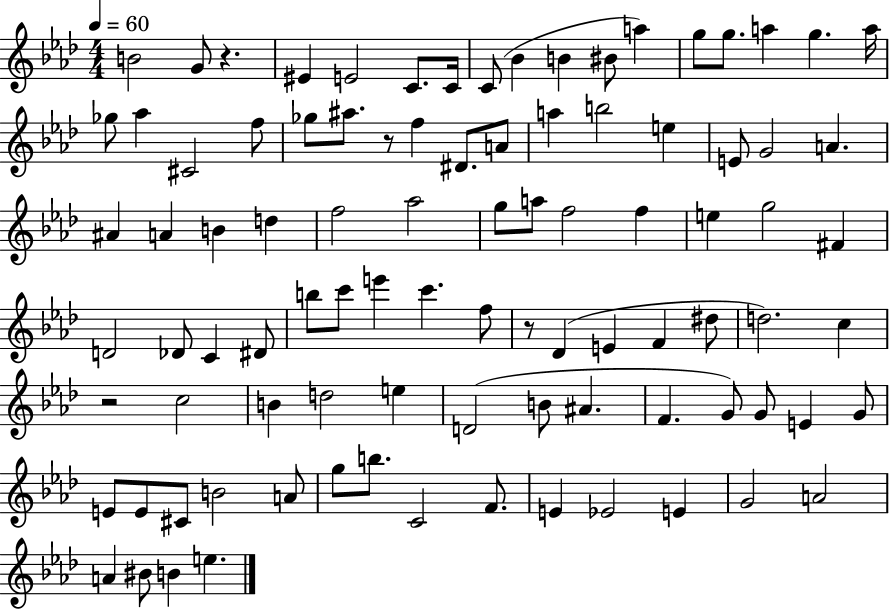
{
  \clef treble
  \numericTimeSignature
  \time 4/4
  \key aes \major
  \tempo 4 = 60
  b'2 g'8 r4. | eis'4 e'2 c'8. c'16 | c'8( bes'4 b'4 bis'8 a''4) | g''8 g''8. a''4 g''4. a''16 | \break ges''8 aes''4 cis'2 f''8 | ges''8 ais''8. r8 f''4 dis'8. a'8 | a''4 b''2 e''4 | e'8 g'2 a'4. | \break ais'4 a'4 b'4 d''4 | f''2 aes''2 | g''8 a''8 f''2 f''4 | e''4 g''2 fis'4 | \break d'2 des'8 c'4 dis'8 | b''8 c'''8 e'''4 c'''4. f''8 | r8 des'4( e'4 f'4 dis''8 | d''2.) c''4 | \break r2 c''2 | b'4 d''2 e''4 | d'2( b'8 ais'4. | f'4. g'8) g'8 e'4 g'8 | \break e'8 e'8 cis'8 b'2 a'8 | g''8 b''8. c'2 f'8. | e'4 ees'2 e'4 | g'2 a'2 | \break a'4 bis'8 b'4 e''4. | \bar "|."
}